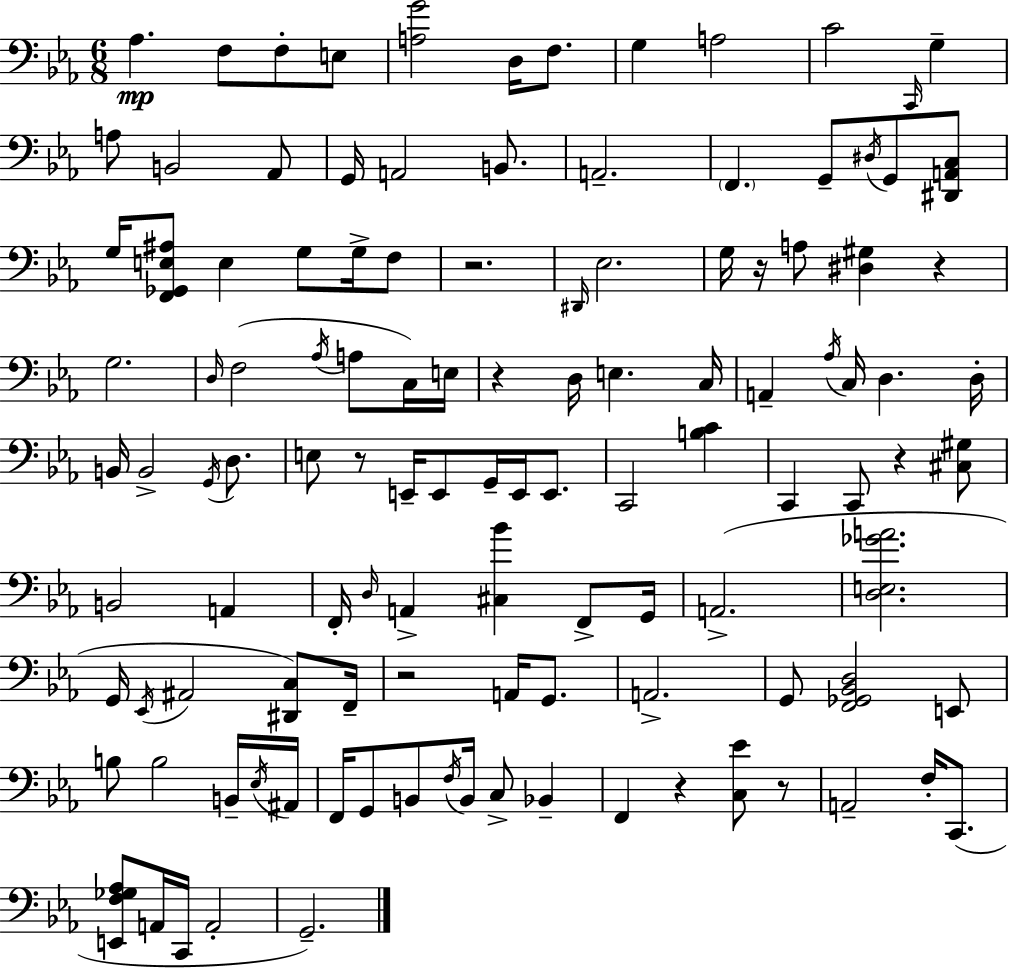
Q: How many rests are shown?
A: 9